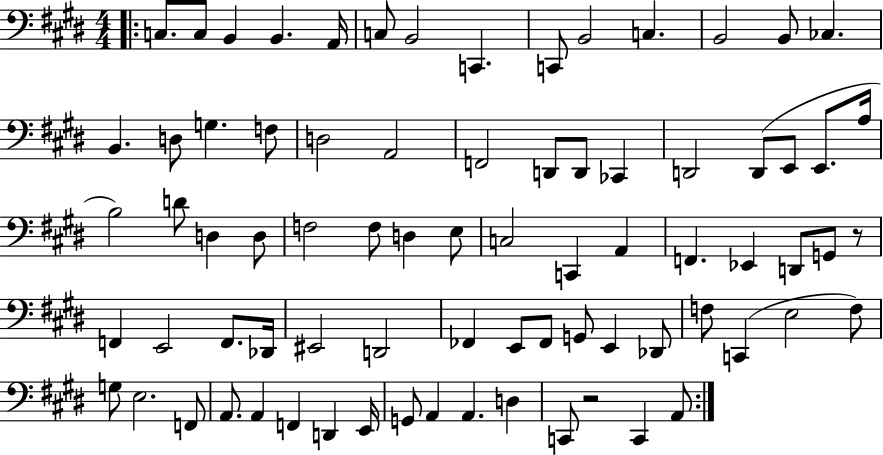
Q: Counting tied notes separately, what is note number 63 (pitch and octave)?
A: F2